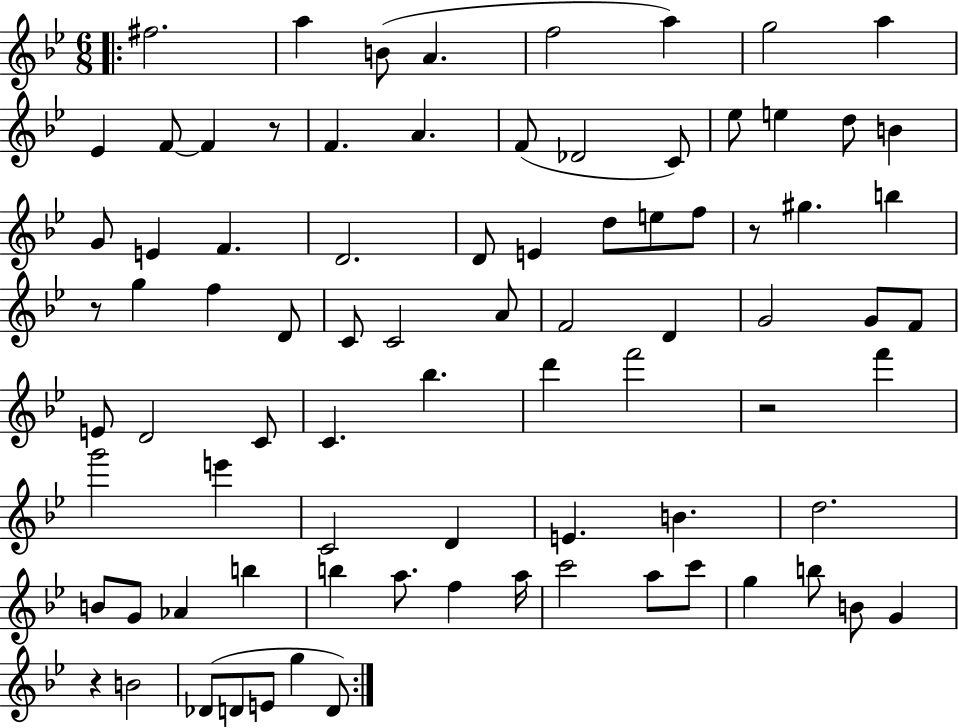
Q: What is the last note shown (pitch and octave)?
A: D4